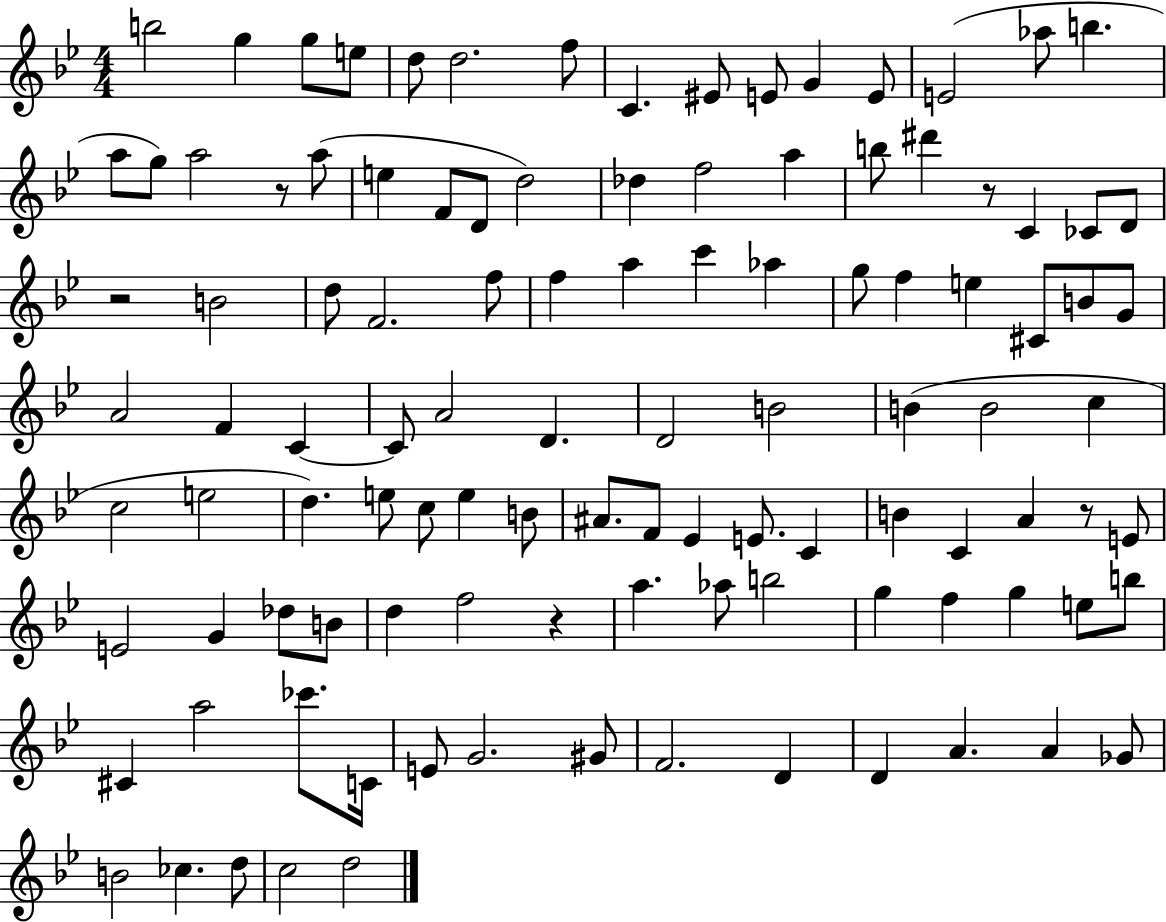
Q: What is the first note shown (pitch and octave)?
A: B5